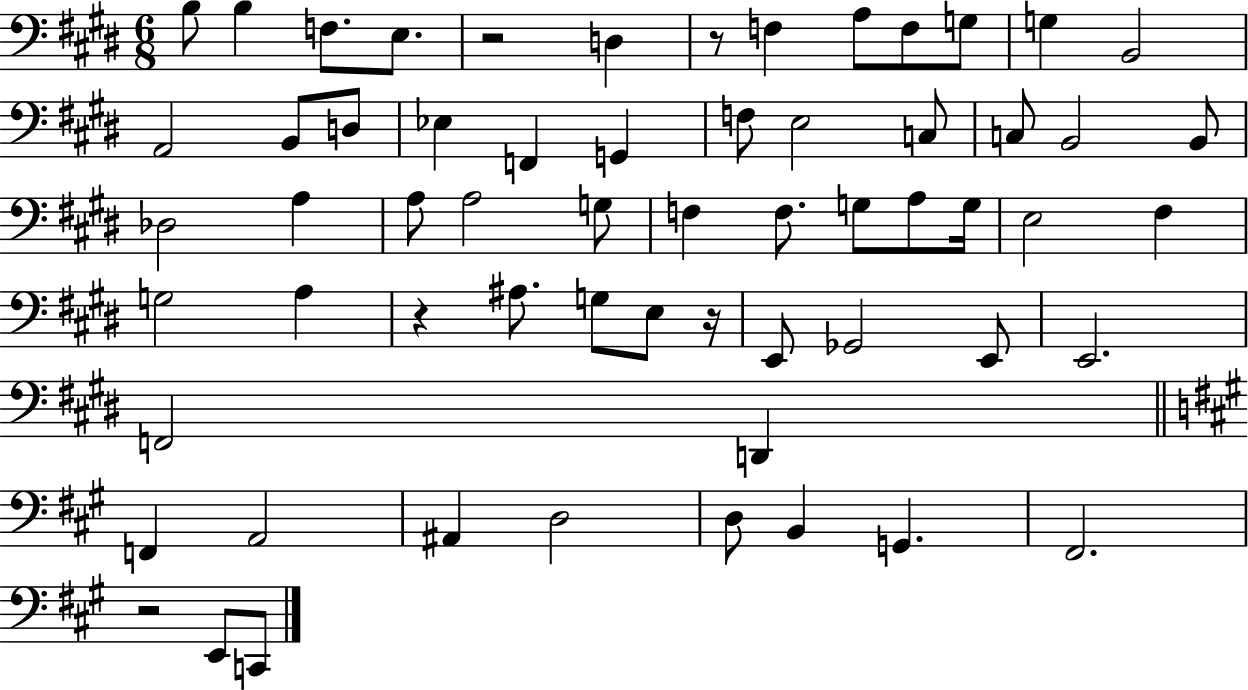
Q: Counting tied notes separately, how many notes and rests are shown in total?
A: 61